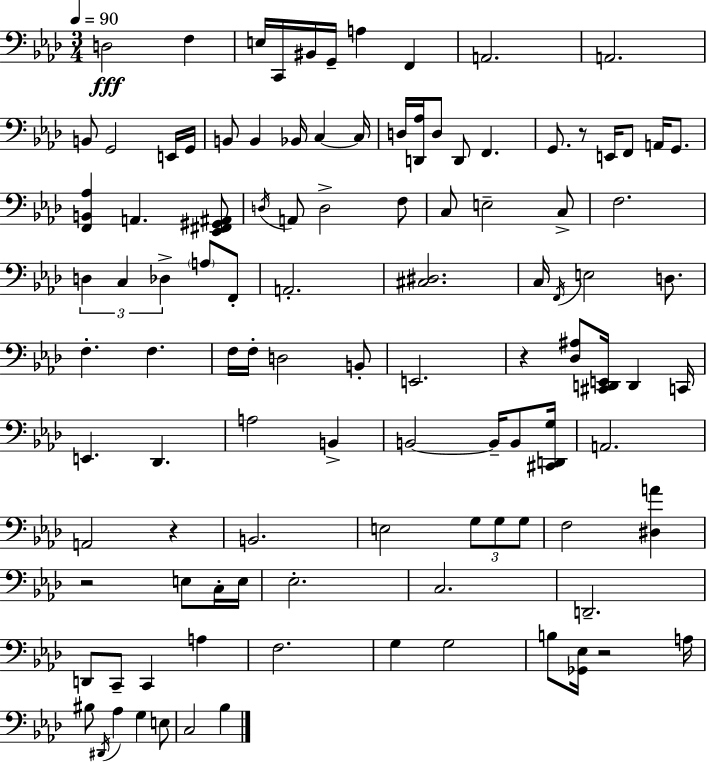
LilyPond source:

{
  \clef bass
  \numericTimeSignature
  \time 3/4
  \key aes \major
  \tempo 4 = 90
  d2\fff f4 | e16 c,16 bis,16 g,16-- a4 f,4 | a,2. | a,2. | \break b,8 g,2 e,16 g,16 | b,8 b,4 bes,16 c4~ c16 | d16 <d, aes>16 d8 d,8 f,4. | g,8. r8 e,16 f,8 a,16 g,8. | \break <f, b, aes>4 a,4. <ees, fis, gis, ais,>8 | \acciaccatura { d16 } a,8 d2-> f8 | c8 e2-- c8-> | f2. | \break \tuplet 3/2 { d4 c4 des4-> } \parenthesize a8 f,8-. | a,2.-. | <cis dis>2. | c16 \acciaccatura { f,16 } e2 d8. | \break f4.-. f4. | f16 f16-. d2 b,8-. | e,2. | r4 <des ais>8 <cis, d, e,>16 d,4 c,16 | \break e,4. des,4. | a2 b,4-> | b,2~ b,16-- b,8 <cis, d, g>16 | a,2. | \break a,2 r4 | b,2. | e2 \tuplet 3/2 { g8 g8 g8 } | f2 <dis a'>4 | \break r2 e8 c16-. e16 | ees2.-. | c2. | d,2.-- | \break d,8 c,8-- c,4 a4 | f2. | g4 g2 | b8 <ges, ees>16 r2 a16 | \break bis8 \acciaccatura { dis,16 } aes4 g4 e8 | c2 bes4 | \bar "|."
}